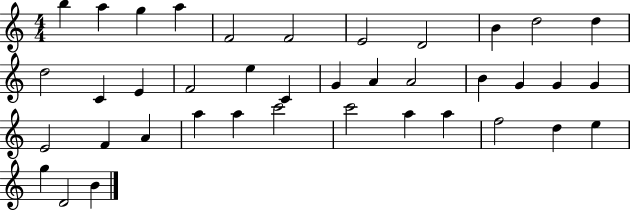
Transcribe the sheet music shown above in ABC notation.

X:1
T:
M:4/4
L:1/8
K:C
b2 a2 g2 a2 | F4 F4 | E4 D4 | B2 d4 d2 |
d4 C2 E2 | F4 e2 C2 | G2 A2 A4 | B2 G2 G2 G2 |
E4 F2 A2 | a2 a2 c'4 | c'4 a2 a2 | f4 d2 e2 |
g2 D4 B2 |]